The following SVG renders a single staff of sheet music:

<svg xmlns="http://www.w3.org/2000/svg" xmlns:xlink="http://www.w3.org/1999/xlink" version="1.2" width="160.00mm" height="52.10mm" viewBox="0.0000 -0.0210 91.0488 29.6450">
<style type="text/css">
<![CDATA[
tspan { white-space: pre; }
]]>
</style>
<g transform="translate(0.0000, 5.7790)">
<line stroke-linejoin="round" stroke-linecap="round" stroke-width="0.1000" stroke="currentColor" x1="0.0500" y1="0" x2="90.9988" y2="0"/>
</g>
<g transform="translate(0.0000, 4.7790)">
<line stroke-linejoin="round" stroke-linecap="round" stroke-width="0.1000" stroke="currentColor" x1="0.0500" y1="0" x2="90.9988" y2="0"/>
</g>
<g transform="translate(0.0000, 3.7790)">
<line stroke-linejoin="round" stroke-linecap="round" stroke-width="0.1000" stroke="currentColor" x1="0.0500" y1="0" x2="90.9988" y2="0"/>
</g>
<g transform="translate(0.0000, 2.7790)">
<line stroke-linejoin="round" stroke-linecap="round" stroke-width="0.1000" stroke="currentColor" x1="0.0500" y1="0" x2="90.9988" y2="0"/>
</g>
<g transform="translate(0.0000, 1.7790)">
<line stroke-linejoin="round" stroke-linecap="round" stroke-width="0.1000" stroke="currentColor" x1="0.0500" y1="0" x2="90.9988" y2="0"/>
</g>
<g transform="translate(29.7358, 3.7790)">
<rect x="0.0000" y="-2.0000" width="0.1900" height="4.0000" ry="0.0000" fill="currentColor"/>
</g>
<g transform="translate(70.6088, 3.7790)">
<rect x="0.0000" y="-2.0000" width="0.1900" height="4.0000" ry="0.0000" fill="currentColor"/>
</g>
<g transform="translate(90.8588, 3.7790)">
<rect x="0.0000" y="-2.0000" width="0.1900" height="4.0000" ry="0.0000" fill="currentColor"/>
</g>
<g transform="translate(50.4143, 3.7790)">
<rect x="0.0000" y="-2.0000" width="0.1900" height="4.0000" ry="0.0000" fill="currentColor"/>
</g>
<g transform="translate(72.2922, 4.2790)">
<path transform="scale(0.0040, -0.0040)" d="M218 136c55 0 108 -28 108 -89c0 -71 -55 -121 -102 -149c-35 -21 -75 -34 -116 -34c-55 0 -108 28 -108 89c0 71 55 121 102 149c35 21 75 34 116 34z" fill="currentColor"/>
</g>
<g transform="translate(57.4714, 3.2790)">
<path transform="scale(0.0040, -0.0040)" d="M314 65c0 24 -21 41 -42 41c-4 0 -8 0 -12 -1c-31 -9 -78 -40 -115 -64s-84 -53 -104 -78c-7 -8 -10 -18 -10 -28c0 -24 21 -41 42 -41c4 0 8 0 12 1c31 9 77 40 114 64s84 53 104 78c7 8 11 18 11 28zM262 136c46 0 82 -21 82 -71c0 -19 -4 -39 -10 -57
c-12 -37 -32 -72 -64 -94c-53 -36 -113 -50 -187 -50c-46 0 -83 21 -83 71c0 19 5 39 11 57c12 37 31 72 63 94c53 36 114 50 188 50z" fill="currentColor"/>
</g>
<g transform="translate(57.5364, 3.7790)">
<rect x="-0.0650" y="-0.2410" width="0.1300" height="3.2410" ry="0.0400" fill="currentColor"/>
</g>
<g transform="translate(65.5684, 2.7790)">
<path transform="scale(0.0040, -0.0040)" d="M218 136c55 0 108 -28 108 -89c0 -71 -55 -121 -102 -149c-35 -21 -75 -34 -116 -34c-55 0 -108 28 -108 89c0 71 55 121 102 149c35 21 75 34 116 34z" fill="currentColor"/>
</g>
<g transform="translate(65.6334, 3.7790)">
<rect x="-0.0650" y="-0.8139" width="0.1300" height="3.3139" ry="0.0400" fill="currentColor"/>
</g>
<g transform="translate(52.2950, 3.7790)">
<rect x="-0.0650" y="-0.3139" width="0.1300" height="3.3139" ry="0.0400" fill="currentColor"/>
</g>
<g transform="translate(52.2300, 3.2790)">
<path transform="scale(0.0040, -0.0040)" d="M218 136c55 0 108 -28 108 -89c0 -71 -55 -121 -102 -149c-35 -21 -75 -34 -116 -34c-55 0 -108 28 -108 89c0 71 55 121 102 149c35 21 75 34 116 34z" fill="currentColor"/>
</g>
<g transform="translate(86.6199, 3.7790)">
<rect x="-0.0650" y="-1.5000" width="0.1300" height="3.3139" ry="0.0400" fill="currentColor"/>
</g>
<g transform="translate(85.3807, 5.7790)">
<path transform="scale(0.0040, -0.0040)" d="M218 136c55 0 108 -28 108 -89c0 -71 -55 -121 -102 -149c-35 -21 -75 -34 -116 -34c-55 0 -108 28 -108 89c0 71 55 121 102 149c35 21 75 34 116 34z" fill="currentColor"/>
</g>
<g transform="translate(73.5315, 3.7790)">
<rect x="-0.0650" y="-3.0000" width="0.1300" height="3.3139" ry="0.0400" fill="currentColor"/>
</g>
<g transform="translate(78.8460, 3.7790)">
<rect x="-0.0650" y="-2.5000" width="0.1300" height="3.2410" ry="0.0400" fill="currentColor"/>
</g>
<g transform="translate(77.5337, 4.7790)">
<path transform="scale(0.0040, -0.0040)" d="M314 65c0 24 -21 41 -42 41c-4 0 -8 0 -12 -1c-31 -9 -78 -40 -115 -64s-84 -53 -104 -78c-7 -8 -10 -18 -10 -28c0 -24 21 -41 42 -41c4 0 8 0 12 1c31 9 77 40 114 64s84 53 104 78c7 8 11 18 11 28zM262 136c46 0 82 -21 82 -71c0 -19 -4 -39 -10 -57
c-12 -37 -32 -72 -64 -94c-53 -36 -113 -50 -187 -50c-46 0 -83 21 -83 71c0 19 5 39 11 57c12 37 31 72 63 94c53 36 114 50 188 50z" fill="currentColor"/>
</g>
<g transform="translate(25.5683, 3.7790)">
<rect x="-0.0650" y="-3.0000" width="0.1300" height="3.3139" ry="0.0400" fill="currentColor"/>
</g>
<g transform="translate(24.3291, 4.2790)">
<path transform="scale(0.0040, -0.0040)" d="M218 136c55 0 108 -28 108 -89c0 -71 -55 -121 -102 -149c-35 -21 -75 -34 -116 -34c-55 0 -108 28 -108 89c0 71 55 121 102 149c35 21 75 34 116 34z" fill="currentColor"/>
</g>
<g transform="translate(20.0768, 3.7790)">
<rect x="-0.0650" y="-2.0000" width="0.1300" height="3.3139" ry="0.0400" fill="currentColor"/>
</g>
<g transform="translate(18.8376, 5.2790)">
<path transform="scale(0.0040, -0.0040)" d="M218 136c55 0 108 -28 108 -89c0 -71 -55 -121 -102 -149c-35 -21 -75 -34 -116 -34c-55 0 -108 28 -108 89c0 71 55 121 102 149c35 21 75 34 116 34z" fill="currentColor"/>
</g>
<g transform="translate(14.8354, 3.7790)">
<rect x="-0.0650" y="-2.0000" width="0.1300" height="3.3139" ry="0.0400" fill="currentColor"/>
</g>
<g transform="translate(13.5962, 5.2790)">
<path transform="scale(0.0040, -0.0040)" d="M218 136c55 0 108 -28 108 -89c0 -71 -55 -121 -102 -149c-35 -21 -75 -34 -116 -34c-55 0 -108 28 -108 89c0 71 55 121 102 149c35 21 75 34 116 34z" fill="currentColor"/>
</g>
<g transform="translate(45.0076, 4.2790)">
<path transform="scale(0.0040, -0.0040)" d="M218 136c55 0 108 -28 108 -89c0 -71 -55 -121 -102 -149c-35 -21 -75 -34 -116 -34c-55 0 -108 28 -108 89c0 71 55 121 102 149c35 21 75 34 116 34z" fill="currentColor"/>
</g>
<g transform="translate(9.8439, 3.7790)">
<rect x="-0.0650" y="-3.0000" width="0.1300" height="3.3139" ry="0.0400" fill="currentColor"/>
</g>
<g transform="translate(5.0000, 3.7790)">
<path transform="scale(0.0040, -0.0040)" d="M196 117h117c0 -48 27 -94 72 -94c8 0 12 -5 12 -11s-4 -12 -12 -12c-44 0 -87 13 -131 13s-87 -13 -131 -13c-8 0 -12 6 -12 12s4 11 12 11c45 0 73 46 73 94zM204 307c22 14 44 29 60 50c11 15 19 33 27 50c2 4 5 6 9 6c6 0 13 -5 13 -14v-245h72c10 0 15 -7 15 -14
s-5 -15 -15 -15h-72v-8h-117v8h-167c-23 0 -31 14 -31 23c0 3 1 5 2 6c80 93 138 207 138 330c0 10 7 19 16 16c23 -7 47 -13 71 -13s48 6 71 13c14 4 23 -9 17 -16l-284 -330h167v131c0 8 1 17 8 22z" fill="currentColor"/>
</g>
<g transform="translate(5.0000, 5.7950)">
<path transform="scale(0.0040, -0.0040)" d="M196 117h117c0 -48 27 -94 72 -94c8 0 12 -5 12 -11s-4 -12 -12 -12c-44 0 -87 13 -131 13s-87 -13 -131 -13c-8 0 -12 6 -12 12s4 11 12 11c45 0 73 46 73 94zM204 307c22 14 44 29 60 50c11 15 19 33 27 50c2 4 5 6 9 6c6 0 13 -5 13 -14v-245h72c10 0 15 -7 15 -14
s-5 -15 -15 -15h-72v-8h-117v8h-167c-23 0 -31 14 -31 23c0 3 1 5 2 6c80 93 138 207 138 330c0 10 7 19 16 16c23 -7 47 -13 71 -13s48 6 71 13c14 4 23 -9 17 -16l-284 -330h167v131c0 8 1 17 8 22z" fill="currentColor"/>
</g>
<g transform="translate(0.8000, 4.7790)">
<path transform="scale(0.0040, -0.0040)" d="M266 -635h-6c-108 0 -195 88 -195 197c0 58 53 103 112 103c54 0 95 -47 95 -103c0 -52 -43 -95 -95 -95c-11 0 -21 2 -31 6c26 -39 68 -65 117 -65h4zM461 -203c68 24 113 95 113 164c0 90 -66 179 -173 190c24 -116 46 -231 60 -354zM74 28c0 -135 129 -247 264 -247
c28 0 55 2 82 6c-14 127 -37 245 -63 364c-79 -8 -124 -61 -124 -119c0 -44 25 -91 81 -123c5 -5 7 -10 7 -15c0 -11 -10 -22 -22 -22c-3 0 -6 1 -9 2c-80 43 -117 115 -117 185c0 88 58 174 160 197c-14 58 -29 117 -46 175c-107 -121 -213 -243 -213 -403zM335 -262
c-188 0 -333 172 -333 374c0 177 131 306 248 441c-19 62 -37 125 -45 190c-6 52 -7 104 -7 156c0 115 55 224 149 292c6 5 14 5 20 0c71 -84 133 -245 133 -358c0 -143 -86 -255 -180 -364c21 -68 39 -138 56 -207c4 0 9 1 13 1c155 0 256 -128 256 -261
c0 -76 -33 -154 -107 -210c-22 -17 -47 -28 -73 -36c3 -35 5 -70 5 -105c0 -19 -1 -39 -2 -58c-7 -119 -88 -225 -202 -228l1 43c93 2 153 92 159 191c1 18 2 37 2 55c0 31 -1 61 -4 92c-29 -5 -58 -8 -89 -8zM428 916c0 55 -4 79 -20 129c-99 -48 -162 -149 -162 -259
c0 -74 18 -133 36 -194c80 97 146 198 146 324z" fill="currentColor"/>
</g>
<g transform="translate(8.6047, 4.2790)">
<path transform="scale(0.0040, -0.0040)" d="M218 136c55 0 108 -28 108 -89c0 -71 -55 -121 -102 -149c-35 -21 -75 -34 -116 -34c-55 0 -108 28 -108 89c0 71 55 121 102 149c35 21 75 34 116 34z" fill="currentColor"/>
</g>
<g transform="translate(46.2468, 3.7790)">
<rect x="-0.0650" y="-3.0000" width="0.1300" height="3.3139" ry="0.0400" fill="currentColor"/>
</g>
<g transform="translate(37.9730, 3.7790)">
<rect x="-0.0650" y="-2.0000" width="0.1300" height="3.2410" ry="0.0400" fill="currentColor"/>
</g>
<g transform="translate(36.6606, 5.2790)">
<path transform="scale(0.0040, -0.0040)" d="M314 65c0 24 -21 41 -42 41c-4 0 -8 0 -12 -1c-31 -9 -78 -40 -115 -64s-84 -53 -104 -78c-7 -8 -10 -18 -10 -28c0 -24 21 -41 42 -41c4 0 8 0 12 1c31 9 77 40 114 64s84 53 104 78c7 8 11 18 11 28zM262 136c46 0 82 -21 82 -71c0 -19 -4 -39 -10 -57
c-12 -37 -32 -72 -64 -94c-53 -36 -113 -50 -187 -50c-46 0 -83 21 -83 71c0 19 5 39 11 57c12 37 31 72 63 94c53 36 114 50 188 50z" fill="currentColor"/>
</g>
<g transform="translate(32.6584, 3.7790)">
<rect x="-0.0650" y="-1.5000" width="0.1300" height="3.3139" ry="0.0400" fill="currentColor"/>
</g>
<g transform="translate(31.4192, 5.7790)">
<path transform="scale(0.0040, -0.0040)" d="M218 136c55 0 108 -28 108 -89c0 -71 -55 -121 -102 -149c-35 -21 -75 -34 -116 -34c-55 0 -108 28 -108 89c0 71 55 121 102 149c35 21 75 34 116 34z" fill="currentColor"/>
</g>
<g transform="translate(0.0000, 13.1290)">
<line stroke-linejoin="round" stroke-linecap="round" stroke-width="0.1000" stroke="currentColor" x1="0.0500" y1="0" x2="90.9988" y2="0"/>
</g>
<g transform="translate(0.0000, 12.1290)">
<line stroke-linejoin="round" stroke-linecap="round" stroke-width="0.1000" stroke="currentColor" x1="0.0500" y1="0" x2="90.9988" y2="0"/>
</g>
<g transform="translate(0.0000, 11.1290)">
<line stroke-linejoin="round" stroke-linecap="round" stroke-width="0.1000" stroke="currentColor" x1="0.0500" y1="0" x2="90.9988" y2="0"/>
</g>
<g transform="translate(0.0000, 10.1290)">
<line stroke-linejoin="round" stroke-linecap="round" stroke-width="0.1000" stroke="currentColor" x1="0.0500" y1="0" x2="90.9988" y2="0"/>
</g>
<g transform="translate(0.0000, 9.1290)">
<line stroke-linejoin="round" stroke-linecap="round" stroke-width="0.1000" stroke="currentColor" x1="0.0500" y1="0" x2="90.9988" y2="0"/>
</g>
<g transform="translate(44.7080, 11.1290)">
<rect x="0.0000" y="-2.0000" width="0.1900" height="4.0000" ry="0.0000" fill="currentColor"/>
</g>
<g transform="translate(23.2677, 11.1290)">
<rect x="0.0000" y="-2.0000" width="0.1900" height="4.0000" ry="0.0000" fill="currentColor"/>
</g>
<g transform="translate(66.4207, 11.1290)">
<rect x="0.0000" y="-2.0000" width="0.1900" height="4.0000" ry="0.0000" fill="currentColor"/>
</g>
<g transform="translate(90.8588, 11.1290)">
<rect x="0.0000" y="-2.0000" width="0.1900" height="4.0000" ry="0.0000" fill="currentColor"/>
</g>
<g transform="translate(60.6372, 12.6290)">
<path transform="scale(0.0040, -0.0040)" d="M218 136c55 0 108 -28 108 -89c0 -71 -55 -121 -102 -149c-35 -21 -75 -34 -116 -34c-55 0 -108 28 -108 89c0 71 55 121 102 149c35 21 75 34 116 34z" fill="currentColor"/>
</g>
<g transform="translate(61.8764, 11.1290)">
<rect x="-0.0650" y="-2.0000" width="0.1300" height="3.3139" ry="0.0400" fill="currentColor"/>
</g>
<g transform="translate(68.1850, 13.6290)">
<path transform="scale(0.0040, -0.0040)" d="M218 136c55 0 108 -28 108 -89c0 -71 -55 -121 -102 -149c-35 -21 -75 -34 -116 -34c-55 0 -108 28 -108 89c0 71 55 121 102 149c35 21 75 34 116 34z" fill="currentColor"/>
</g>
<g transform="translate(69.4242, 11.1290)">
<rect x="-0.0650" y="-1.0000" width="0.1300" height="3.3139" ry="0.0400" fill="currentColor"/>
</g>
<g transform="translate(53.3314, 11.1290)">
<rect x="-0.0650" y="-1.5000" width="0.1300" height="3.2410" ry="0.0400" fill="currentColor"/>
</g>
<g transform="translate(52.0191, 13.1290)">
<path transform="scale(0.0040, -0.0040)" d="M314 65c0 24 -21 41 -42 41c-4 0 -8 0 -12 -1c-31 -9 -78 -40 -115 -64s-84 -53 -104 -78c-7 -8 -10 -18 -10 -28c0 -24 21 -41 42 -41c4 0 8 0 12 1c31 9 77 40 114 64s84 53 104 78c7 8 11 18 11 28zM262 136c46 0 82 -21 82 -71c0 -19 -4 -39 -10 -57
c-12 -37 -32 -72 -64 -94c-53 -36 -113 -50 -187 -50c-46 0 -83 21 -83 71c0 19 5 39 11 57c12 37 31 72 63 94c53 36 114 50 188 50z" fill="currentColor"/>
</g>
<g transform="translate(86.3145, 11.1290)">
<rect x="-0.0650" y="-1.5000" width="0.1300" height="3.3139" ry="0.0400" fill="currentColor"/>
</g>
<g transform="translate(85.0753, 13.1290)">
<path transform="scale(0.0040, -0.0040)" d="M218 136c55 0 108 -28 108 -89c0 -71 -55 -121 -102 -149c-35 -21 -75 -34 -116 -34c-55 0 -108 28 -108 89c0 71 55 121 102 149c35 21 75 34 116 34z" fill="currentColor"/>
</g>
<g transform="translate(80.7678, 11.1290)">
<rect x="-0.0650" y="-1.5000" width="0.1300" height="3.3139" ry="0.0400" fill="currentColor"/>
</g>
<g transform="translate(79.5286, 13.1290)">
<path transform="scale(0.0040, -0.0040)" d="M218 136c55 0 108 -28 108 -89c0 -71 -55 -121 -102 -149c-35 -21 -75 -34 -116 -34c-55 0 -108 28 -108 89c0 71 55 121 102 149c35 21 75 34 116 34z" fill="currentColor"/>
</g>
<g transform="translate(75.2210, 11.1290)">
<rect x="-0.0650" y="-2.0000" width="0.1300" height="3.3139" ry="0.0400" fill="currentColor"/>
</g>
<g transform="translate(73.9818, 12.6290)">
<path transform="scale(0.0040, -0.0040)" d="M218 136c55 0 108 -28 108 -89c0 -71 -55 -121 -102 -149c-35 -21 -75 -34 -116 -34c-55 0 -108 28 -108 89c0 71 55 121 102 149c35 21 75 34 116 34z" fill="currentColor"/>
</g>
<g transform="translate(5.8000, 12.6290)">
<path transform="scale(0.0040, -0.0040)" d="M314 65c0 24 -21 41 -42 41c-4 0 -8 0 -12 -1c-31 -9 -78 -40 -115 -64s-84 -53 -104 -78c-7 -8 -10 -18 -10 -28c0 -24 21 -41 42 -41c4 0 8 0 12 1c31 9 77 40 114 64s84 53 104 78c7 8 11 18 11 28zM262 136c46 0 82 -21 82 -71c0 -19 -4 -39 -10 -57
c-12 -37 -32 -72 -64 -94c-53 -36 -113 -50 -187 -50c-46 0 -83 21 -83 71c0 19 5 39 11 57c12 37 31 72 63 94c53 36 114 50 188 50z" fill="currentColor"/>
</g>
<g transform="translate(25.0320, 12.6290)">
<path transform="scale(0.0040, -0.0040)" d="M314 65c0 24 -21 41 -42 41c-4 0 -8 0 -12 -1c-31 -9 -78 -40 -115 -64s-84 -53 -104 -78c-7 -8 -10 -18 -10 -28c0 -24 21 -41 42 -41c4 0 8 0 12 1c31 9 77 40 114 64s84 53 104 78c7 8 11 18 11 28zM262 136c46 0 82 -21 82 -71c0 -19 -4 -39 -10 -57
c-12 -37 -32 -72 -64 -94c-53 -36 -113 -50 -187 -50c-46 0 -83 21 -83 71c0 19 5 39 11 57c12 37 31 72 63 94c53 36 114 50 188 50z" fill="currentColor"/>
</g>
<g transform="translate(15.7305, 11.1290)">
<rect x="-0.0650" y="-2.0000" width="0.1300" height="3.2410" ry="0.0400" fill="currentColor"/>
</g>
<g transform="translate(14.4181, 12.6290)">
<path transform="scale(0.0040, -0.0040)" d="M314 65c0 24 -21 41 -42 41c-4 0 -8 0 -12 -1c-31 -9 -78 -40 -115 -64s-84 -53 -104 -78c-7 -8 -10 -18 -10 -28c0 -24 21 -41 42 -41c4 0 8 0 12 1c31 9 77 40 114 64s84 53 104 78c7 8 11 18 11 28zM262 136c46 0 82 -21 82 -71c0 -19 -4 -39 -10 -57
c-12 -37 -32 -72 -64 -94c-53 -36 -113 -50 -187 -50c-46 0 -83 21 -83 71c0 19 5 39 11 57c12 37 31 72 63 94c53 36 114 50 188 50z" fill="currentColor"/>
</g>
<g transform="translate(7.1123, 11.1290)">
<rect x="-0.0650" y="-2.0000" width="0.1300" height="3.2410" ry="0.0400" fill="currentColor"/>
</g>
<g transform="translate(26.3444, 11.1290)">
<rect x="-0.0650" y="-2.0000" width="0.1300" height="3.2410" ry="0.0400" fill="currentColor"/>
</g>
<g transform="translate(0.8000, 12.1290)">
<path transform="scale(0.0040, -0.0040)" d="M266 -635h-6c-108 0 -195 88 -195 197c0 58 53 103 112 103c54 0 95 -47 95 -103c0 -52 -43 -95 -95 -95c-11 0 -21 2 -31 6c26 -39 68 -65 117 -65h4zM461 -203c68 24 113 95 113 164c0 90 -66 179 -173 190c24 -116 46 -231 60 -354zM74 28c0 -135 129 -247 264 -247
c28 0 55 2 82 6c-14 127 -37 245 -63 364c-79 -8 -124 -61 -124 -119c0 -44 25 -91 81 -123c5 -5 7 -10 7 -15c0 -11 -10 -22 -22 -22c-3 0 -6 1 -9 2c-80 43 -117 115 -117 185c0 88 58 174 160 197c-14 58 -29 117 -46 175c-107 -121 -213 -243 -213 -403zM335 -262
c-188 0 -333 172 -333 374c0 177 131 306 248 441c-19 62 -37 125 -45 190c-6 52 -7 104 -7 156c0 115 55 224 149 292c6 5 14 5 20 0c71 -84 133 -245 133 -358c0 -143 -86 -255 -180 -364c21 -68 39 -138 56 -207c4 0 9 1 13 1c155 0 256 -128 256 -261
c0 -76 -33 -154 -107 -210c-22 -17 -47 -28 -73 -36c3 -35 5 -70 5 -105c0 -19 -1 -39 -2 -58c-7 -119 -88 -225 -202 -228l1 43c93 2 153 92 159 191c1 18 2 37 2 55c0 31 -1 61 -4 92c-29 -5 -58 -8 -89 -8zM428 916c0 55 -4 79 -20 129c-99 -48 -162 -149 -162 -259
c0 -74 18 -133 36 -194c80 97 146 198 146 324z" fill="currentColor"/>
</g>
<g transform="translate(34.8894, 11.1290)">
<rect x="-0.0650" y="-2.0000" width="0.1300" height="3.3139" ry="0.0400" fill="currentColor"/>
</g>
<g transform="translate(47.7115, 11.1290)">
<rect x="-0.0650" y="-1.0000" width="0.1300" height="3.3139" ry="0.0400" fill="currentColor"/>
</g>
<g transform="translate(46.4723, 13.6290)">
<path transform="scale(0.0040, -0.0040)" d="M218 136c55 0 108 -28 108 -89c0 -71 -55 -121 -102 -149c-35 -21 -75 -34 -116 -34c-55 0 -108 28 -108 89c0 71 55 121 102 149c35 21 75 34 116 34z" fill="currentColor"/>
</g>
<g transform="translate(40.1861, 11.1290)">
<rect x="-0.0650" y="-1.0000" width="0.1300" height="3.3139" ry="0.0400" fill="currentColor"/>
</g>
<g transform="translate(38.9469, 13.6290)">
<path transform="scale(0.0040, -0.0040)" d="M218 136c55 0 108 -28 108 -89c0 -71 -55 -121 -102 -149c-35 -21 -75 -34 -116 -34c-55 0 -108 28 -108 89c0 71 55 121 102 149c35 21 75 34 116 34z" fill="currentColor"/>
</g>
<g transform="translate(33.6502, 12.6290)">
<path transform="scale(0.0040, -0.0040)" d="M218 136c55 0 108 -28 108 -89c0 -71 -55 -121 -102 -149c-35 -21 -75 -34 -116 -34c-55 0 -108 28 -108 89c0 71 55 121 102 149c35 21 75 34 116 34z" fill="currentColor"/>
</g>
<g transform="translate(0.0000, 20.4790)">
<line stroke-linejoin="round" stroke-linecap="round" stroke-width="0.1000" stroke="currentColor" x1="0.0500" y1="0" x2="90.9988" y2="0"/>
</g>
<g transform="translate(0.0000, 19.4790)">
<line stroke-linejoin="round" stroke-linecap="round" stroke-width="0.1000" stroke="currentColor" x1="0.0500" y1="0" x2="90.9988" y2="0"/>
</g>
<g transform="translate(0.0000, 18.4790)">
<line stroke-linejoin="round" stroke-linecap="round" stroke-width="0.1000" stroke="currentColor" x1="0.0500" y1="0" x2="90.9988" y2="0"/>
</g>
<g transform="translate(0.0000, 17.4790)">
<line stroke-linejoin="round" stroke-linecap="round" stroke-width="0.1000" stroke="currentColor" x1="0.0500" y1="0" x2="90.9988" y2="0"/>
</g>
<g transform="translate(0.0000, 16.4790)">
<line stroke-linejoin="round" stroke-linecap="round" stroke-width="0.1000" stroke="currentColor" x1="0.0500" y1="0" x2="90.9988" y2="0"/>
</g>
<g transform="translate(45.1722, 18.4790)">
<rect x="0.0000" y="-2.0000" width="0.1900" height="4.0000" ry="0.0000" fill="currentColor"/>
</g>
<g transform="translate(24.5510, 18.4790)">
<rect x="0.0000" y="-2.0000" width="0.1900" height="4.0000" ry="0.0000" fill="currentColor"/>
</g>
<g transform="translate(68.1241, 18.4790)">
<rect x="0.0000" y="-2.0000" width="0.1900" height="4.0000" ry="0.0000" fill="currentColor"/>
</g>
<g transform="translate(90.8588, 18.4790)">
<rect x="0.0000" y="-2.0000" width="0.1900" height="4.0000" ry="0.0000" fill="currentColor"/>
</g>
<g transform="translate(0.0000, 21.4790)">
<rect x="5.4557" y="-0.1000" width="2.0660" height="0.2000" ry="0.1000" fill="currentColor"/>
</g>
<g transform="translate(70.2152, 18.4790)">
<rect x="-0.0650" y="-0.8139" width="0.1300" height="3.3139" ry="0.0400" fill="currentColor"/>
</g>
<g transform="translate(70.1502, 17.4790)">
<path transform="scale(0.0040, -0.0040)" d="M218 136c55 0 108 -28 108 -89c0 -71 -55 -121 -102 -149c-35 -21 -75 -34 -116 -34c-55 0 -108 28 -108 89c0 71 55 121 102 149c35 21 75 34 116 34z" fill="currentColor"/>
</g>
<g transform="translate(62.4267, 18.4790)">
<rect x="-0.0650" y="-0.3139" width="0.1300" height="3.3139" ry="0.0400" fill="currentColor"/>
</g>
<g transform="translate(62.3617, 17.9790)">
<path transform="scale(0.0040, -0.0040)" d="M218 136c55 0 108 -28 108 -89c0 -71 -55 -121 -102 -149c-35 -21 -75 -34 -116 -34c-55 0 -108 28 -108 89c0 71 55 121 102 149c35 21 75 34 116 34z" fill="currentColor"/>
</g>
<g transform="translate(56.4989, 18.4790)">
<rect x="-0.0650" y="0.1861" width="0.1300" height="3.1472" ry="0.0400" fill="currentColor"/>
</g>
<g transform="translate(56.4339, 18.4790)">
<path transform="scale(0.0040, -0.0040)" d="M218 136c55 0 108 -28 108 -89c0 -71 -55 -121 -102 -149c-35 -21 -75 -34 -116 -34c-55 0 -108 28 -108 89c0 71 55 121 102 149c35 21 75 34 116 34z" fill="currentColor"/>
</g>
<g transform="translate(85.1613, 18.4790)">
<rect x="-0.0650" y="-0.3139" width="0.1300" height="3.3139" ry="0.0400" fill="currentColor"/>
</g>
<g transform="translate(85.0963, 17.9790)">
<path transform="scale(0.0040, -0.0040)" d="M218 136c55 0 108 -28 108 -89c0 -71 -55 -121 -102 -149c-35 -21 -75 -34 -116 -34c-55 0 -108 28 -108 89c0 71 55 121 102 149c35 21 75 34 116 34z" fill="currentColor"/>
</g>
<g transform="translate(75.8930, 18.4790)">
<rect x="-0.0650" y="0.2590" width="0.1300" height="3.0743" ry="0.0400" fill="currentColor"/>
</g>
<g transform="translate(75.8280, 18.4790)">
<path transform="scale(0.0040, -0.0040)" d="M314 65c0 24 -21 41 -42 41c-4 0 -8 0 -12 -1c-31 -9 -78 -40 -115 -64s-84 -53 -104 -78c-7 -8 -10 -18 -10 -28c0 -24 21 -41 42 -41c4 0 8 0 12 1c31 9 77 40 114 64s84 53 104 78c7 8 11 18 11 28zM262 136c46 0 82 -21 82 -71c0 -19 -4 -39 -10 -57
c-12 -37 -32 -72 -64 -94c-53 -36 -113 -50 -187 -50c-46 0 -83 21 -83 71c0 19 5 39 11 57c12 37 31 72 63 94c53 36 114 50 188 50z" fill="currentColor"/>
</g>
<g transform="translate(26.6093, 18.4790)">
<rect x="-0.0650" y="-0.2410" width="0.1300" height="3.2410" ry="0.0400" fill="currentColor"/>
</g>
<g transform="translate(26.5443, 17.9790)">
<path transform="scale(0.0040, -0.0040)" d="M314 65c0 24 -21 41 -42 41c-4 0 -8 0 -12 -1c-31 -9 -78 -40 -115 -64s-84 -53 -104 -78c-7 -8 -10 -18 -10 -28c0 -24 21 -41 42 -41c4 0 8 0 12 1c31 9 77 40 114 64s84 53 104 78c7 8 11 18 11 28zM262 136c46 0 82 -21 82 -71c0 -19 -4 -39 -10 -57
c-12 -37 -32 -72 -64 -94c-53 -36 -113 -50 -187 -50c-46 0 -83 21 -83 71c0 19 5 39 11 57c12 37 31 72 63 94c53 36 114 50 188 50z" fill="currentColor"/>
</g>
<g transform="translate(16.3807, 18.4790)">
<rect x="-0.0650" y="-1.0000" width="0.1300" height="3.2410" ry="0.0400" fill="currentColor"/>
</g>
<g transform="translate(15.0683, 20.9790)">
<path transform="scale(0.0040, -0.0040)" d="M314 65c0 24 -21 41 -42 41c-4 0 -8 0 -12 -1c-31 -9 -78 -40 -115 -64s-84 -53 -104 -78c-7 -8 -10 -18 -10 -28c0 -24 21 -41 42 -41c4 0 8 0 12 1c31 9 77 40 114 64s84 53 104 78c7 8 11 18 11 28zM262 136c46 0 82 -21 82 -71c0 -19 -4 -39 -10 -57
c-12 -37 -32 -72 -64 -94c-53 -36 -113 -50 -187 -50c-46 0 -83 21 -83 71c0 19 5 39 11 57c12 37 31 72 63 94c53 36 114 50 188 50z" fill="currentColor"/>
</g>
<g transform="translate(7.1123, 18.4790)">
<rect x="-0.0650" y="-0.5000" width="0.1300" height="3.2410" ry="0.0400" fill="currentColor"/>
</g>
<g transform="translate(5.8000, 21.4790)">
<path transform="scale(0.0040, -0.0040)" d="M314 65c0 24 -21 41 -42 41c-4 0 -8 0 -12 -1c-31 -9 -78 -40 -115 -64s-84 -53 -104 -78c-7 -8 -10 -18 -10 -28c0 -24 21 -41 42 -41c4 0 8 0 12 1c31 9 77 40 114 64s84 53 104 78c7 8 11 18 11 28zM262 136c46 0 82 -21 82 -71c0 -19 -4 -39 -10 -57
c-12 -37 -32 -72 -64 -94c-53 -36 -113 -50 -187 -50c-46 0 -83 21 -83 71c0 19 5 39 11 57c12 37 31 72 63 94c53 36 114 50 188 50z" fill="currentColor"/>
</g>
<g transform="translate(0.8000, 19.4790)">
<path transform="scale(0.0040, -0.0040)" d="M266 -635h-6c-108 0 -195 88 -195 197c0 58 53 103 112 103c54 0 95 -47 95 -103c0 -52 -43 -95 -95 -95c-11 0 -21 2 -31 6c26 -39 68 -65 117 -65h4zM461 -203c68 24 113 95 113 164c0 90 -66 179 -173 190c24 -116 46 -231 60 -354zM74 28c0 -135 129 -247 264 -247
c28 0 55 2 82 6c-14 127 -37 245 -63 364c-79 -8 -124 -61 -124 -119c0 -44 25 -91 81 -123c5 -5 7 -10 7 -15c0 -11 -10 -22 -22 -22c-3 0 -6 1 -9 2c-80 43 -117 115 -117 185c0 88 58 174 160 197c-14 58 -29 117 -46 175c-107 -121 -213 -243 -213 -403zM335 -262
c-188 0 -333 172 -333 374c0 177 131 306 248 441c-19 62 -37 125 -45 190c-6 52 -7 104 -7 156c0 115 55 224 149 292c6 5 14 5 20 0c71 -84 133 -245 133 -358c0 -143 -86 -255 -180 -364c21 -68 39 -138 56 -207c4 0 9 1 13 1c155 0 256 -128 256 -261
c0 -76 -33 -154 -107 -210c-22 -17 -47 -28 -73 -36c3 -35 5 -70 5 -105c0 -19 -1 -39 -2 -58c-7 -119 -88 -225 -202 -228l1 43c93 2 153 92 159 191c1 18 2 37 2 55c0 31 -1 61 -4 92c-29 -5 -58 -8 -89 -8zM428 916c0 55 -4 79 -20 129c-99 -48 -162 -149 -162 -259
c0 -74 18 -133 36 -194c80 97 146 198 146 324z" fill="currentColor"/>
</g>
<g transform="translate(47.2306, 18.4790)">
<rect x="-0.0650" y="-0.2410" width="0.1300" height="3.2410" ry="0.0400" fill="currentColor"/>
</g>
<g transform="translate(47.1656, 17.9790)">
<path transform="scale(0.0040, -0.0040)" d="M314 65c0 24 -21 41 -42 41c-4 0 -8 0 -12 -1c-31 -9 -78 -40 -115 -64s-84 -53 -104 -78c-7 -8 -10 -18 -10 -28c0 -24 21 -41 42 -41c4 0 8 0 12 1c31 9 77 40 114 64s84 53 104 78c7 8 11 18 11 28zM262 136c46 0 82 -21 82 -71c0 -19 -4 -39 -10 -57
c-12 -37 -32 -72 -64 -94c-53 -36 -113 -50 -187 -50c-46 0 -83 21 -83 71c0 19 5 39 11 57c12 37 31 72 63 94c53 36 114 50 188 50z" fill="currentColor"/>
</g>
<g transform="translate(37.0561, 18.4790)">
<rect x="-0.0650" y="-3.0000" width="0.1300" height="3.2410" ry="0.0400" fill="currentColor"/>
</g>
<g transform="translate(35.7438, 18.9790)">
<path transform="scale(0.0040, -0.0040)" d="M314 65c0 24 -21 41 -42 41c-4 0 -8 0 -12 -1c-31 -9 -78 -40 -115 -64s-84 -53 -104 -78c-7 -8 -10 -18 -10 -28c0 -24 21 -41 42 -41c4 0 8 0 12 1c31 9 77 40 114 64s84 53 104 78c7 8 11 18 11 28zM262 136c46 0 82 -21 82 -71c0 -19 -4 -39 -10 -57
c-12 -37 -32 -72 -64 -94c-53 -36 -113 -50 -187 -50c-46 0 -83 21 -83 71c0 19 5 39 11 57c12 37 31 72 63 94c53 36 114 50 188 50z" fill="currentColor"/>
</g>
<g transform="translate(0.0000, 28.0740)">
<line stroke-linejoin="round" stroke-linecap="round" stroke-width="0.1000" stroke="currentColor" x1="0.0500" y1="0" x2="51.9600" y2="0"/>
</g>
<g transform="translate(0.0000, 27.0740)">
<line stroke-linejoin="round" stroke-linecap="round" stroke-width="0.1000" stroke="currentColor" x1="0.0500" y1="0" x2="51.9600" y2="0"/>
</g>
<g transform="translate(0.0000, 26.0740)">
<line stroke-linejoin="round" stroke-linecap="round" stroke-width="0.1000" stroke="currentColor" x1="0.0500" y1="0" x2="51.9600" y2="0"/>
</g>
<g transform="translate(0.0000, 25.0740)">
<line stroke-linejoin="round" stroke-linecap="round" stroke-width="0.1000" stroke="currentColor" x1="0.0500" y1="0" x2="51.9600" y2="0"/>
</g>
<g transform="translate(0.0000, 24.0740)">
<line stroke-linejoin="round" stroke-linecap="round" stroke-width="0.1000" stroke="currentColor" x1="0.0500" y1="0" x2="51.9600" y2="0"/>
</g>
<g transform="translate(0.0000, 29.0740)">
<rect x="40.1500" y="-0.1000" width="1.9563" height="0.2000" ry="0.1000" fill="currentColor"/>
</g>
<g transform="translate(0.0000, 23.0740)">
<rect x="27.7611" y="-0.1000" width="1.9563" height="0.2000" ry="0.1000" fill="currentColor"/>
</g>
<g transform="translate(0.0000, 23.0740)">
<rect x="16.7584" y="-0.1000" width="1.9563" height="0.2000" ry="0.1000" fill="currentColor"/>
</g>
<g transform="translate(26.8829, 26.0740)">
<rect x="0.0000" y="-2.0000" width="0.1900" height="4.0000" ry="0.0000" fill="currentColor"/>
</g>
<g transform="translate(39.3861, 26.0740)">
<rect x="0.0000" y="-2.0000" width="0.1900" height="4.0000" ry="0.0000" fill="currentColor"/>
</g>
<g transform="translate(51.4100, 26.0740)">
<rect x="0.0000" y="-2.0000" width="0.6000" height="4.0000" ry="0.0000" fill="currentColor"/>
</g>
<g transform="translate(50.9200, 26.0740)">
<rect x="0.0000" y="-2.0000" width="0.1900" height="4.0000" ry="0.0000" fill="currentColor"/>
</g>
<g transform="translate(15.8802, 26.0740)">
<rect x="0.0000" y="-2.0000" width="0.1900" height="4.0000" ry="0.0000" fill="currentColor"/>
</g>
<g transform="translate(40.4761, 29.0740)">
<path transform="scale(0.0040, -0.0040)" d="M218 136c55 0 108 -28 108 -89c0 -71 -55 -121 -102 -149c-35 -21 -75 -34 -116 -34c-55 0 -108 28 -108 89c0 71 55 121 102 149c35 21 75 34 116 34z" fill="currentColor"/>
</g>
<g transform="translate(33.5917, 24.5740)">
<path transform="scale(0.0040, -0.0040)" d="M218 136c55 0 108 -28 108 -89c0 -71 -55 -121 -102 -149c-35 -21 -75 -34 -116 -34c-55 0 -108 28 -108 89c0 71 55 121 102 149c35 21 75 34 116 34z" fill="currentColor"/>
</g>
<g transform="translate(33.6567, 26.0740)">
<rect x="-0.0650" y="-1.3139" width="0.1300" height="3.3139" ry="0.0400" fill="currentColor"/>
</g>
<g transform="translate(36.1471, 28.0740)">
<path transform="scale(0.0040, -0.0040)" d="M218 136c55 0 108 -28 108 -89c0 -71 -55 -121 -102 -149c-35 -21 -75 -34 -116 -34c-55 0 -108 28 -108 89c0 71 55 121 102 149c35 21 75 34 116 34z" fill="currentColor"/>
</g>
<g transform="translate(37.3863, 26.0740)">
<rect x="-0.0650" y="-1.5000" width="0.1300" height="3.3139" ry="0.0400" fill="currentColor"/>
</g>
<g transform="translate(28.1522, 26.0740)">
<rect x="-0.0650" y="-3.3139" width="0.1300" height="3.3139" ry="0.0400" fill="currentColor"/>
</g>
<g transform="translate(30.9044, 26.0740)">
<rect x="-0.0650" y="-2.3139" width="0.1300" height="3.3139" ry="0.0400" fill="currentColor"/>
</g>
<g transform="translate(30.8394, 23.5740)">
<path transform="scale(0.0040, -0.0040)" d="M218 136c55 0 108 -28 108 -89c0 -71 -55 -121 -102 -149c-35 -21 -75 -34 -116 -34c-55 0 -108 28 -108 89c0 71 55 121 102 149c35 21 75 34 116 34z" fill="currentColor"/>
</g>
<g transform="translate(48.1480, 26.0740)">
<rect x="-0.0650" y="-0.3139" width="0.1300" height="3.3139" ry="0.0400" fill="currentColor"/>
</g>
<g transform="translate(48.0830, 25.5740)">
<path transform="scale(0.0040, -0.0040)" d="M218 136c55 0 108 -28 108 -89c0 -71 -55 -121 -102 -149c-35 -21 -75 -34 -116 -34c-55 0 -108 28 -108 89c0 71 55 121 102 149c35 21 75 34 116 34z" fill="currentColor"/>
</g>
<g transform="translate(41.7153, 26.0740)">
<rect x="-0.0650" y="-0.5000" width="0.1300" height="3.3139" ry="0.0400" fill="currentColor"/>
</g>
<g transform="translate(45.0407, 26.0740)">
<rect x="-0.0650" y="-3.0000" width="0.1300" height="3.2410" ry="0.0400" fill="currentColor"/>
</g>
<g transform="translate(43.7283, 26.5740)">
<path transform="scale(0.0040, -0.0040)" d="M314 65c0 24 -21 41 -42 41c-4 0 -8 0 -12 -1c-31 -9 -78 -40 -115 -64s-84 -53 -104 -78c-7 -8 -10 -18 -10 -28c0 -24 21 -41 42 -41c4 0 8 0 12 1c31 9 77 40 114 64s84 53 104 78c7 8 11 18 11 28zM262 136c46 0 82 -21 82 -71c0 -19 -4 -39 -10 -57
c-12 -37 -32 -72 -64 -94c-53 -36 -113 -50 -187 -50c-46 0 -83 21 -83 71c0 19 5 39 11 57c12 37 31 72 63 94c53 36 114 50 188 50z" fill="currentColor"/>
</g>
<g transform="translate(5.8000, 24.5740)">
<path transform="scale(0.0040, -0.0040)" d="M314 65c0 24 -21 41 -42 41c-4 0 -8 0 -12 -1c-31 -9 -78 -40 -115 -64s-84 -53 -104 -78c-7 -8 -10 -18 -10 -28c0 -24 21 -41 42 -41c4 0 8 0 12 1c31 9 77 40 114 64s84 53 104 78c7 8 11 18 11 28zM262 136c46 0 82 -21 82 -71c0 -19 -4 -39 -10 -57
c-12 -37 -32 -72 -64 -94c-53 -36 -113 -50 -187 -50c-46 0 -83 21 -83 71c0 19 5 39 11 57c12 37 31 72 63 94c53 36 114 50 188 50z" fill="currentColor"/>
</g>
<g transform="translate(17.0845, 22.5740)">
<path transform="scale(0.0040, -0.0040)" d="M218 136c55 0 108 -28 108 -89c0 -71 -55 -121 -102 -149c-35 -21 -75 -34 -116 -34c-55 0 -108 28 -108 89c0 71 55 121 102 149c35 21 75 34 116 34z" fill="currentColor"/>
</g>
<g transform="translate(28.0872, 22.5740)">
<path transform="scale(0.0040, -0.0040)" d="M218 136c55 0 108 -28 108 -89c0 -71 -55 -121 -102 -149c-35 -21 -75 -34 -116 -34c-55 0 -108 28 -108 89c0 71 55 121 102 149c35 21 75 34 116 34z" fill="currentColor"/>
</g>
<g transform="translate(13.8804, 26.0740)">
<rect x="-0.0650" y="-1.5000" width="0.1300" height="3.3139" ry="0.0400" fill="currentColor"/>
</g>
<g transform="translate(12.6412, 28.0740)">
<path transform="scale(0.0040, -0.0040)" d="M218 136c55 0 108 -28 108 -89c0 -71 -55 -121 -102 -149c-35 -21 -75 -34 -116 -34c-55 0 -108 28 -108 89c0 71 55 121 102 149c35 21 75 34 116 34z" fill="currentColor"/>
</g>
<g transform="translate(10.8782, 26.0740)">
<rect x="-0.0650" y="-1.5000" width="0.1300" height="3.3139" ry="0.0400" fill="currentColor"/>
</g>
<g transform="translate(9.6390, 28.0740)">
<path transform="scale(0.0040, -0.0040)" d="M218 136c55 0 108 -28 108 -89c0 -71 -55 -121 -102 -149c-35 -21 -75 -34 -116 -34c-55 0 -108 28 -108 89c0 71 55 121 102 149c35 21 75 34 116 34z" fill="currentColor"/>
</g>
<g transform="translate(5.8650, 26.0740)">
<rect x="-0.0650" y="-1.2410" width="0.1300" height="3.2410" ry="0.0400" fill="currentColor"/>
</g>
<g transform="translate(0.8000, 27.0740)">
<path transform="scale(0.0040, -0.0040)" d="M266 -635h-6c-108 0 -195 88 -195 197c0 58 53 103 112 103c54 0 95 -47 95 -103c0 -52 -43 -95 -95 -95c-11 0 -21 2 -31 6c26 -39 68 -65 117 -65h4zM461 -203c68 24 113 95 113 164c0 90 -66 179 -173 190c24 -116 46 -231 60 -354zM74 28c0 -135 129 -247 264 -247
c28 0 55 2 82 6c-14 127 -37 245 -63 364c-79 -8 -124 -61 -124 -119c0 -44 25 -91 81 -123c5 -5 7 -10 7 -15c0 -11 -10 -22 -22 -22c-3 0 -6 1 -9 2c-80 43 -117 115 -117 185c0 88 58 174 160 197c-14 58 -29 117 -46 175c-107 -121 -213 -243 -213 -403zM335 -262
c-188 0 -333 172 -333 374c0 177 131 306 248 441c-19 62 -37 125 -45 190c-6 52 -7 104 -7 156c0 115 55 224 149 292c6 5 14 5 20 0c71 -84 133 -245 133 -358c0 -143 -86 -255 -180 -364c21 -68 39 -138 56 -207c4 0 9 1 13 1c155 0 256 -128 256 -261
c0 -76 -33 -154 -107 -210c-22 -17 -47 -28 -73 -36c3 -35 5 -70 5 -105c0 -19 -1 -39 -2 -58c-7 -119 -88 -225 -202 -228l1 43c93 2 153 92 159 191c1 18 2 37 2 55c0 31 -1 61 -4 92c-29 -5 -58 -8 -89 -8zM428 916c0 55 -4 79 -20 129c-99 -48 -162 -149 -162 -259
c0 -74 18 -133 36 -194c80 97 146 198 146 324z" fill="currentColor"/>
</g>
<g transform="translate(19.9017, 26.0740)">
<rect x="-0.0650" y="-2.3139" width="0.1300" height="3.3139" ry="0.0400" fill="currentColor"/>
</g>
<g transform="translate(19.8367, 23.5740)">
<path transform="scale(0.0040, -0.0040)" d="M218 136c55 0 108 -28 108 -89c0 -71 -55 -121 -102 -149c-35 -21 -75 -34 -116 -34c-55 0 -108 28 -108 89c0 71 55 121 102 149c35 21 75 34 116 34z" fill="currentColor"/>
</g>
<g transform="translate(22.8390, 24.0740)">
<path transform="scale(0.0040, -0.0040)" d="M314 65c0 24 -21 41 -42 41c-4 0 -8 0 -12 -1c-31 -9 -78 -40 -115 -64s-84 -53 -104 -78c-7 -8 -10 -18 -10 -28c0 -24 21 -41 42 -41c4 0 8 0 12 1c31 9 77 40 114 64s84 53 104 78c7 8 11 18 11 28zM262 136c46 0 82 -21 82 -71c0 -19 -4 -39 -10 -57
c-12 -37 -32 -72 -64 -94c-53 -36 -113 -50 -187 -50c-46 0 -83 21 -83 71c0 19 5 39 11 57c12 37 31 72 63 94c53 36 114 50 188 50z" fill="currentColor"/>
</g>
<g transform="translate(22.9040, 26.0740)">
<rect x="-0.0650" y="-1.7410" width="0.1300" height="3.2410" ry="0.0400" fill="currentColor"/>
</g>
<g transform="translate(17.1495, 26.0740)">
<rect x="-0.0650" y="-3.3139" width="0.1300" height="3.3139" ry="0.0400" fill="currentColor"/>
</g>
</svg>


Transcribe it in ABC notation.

X:1
T:
M:4/4
L:1/8
K:C
A2 F2 F2 A2 | E2 F4 A2 | c2 c4 d2 | A2 G4 E2 |
F4 F4 | F4 F2 D2 | D2 E4 F2 | D2 F2 E2 E2 |
C4 D4 | c4 A4 | c4 B2 c2 | d2 B4 c2 |
e4 E2 E2 | b2 g2 f4 | b2 g2 e2 E2 | C2 A4 c2 |]